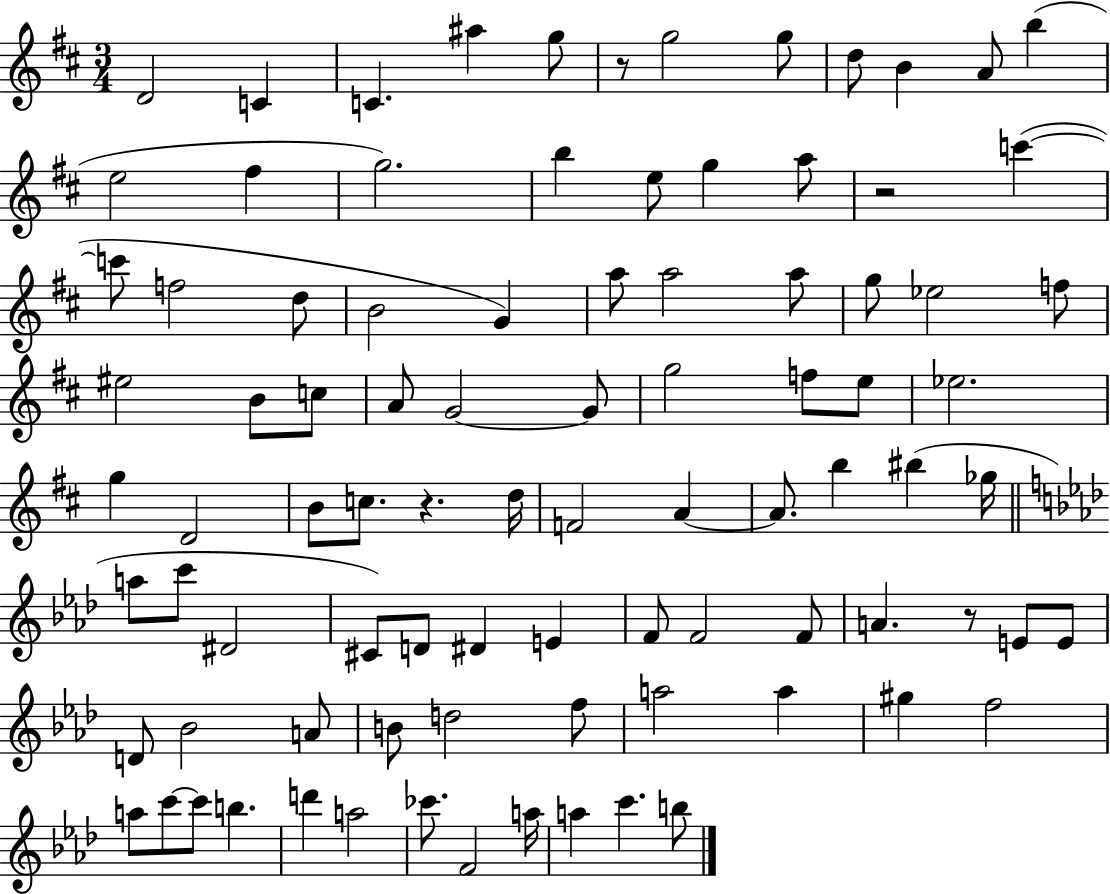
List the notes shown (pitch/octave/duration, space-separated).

D4/h C4/q C4/q. A#5/q G5/e R/e G5/h G5/e D5/e B4/q A4/e B5/q E5/h F#5/q G5/h. B5/q E5/e G5/q A5/e R/h C6/q C6/e F5/h D5/e B4/h G4/q A5/e A5/h A5/e G5/e Eb5/h F5/e E#5/h B4/e C5/e A4/e G4/h G4/e G5/h F5/e E5/e Eb5/h. G5/q D4/h B4/e C5/e. R/q. D5/s F4/h A4/q A4/e. B5/q B#5/q Gb5/s A5/e C6/e D#4/h C#4/e D4/e D#4/q E4/q F4/e F4/h F4/e A4/q. R/e E4/e E4/e D4/e Bb4/h A4/e B4/e D5/h F5/e A5/h A5/q G#5/q F5/h A5/e C6/e C6/e B5/q. D6/q A5/h Cb6/e. F4/h A5/s A5/q C6/q. B5/e